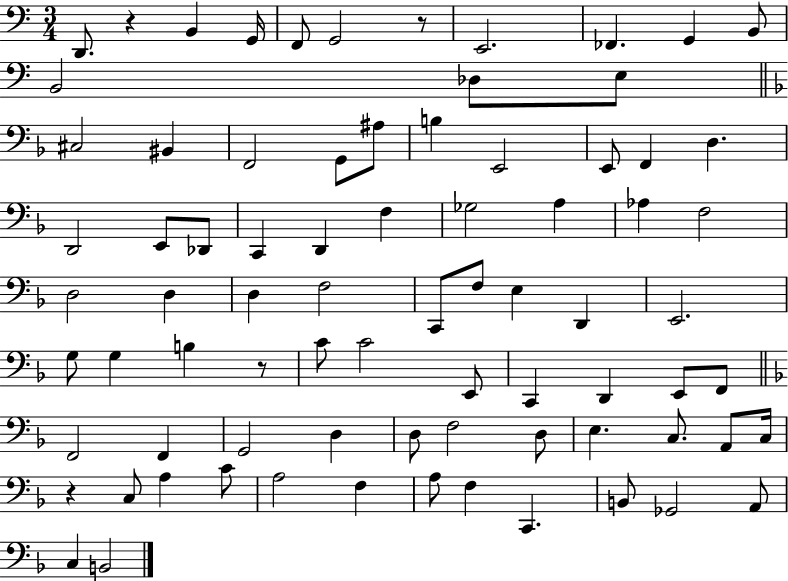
{
  \clef bass
  \numericTimeSignature
  \time 3/4
  \key c \major
  d,8. r4 b,4 g,16 | f,8 g,2 r8 | e,2. | fes,4. g,4 b,8 | \break b,2 des8 e8 | \bar "||" \break \key f \major cis2 bis,4 | f,2 g,8 ais8 | b4 e,2 | e,8 f,4 d4. | \break d,2 e,8 des,8 | c,4 d,4 f4 | ges2 a4 | aes4 f2 | \break d2 d4 | d4 f2 | c,8 f8 e4 d,4 | e,2. | \break g8 g4 b4 r8 | c'8 c'2 e,8 | c,4 d,4 e,8 f,8 | \bar "||" \break \key d \minor f,2 f,4 | g,2 d4 | d8 f2 d8 | e4. c8. a,8 c16 | \break r4 c8 a4 c'8 | a2 f4 | a8 f4 c,4. | b,8 ges,2 a,8 | \break c4 b,2 | \bar "|."
}